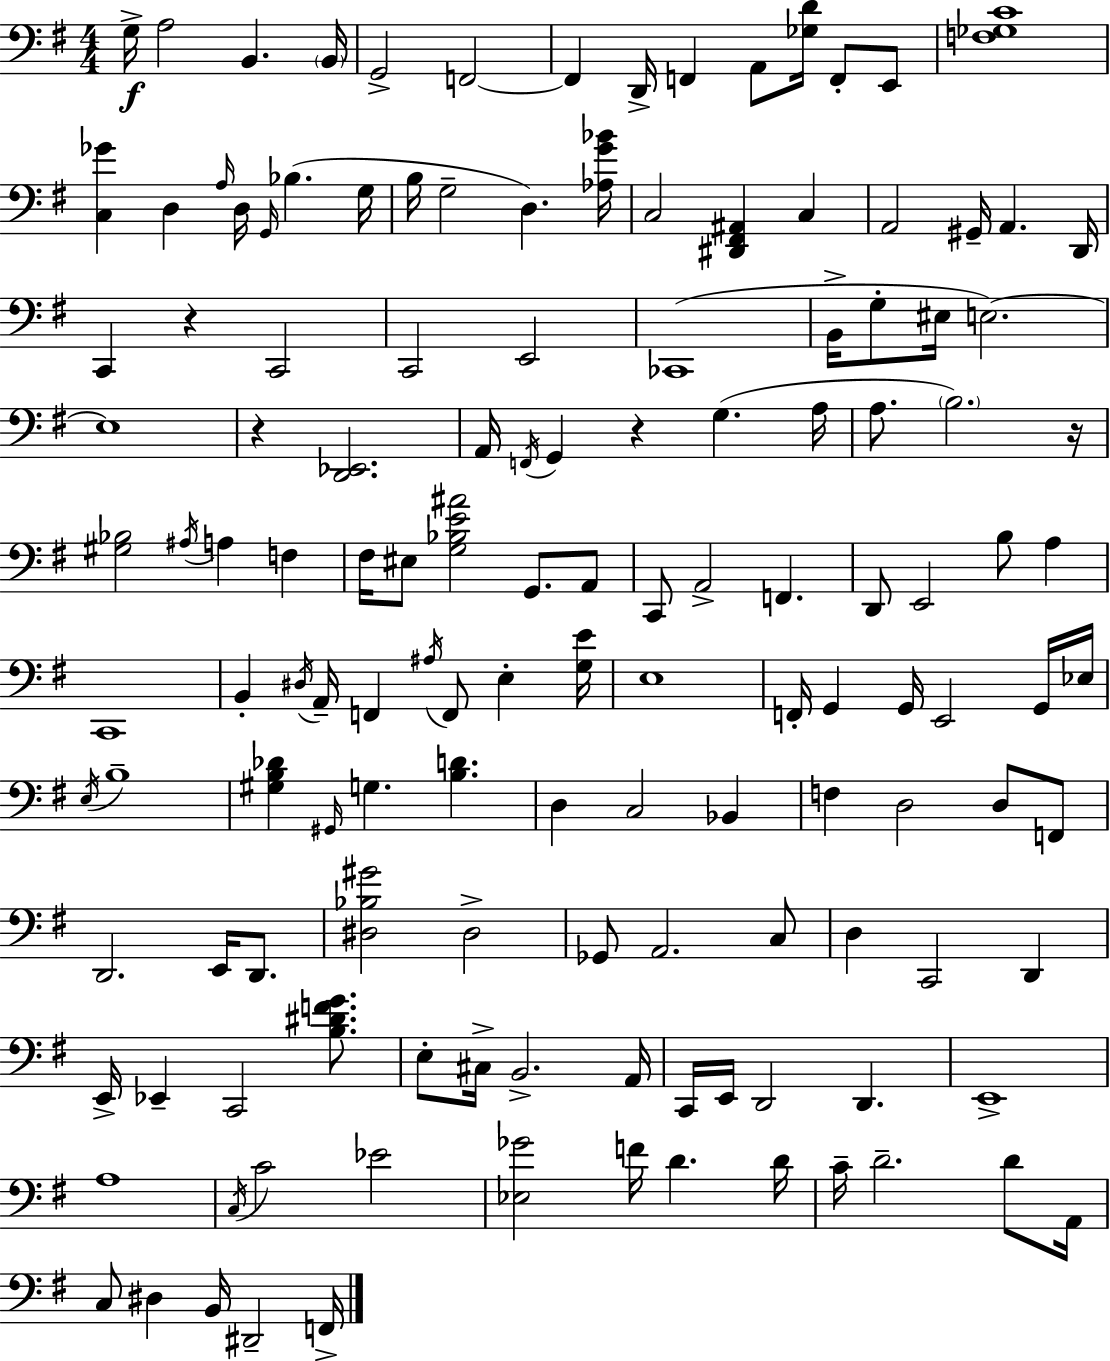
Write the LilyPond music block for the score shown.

{
  \clef bass
  \numericTimeSignature
  \time 4/4
  \key e \minor
  g16->\f a2 b,4. \parenthesize b,16 | g,2-> f,2~ | f,4 d,16-> f,4 a,8 <ges d'>16 f,8-. e,8 | <f ges c'>1 | \break <c ges'>4 d4 \grace { a16 } d16 \grace { g,16 } bes4.( g16 | b16 g2-- d4.) <aes g' bes'>16 | c2 <dis, fis, ais,>4 c4 | a,2 gis,16-- a,4. d,16 | \break c,4 r4 c,2 | c,2 e,2 | ces,1( | b,16-> g8-. eis16 e2.~) | \break e1 | r4 <d, ees,>2. | a,16 \acciaccatura { f,16 } g,4 r4 g4.( a16 | a8. \parenthesize b2.) r16 | \break <gis bes>2 \acciaccatura { ais16 } a4 f4 | fis16 eis8 <g bes e' ais'>2 g,8. a,8 | c,8 a,2-> f,4. | d,8 e,2 b8 a4 | \break c,1 | b,4-. \acciaccatura { dis16 } a,16-- f,4 \acciaccatura { ais16 } f,8 e4-. <g e'>16 | e1 | f,16-. g,4 g,16 e,2 g,16 ees16 | \break \acciaccatura { e16 } b1-- | <gis b des'>4 \grace { gis,16 } g4. <b d'>4. | d4 c2 bes,4 | f4 d2 d8 f,8 | \break d,2. e,16 d,8. | <dis bes gis'>2 dis2-> | ges,8 a,2. c8 | d4 c,2 d,4 | \break e,16-> ees,4-- c,2 <b dis' f' g'>8. | e8-. cis16-> b,2.-> a,16 | c,16 e,16 d,2 d,4. | e,1-> | \break a1 | \acciaccatura { c16 } c'2 ees'2 | <ees ges'>2 f'16 d'4. d'16 | c'16-- d'2.-- d'8 a,16 | \break c8 dis4 b,16 dis,2-- f,16-> | \bar "|."
}